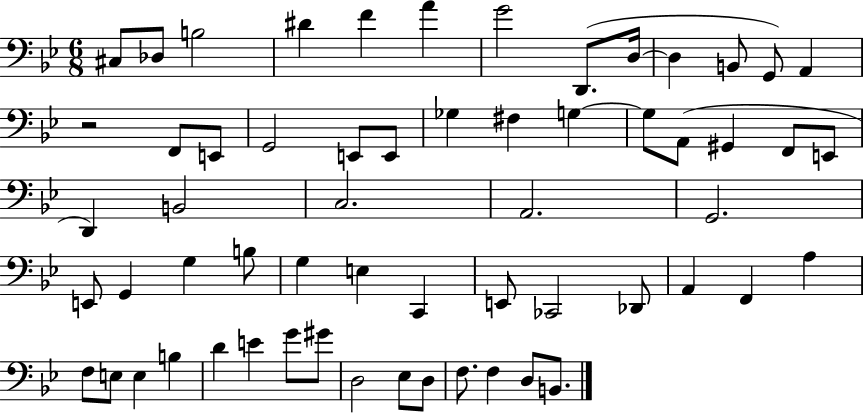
{
  \clef bass
  \numericTimeSignature
  \time 6/8
  \key bes \major
  cis8 des8 b2 | dis'4 f'4 a'4 | g'2 d,8.( d16~ | d4 b,8 g,8) a,4 | \break r2 f,8 e,8 | g,2 e,8 e,8 | ges4 fis4 g4~ | g8 a,8( gis,4 f,8 e,8 | \break d,4) b,2 | c2. | a,2. | g,2. | \break e,8 g,4 g4 b8 | g4 e4 c,4 | e,8 ces,2 des,8 | a,4 f,4 a4 | \break f8 e8 e4 b4 | d'4 e'4 g'8 gis'8 | d2 ees8 d8 | f8. f4 d8 b,8. | \break \bar "|."
}